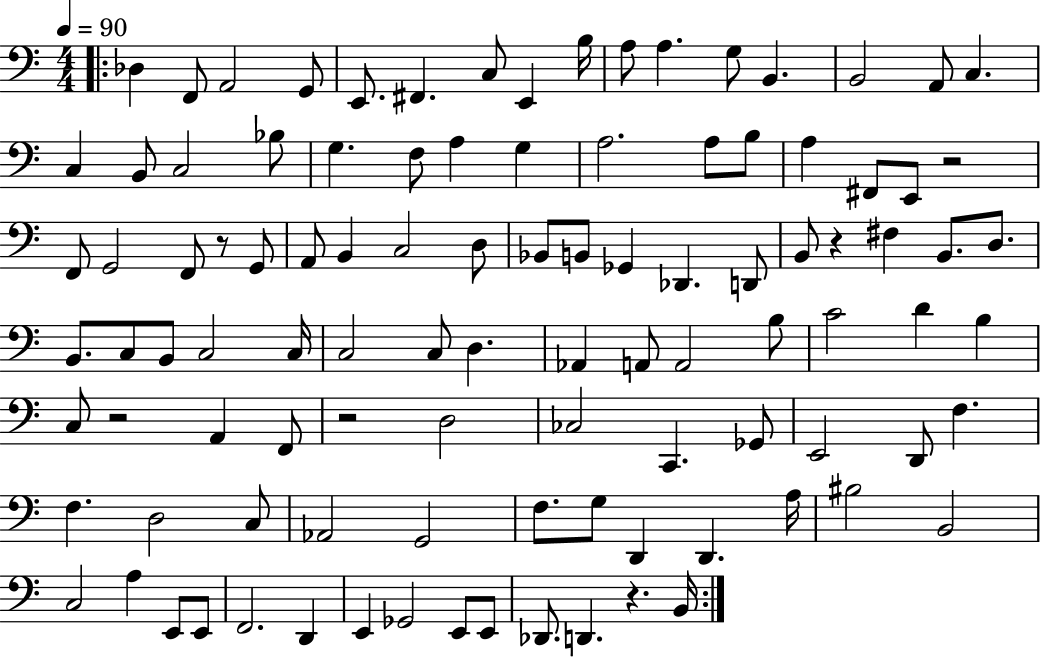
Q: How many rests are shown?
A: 6